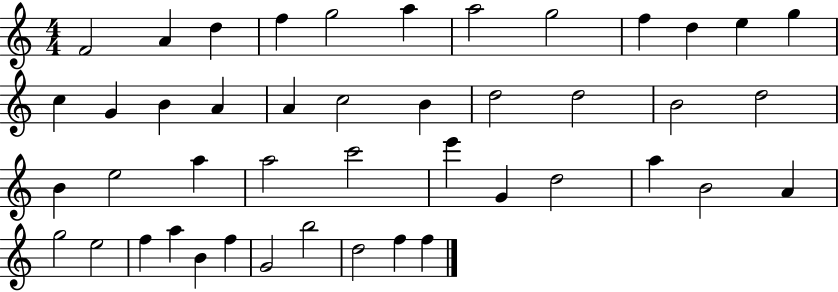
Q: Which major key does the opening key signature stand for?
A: C major